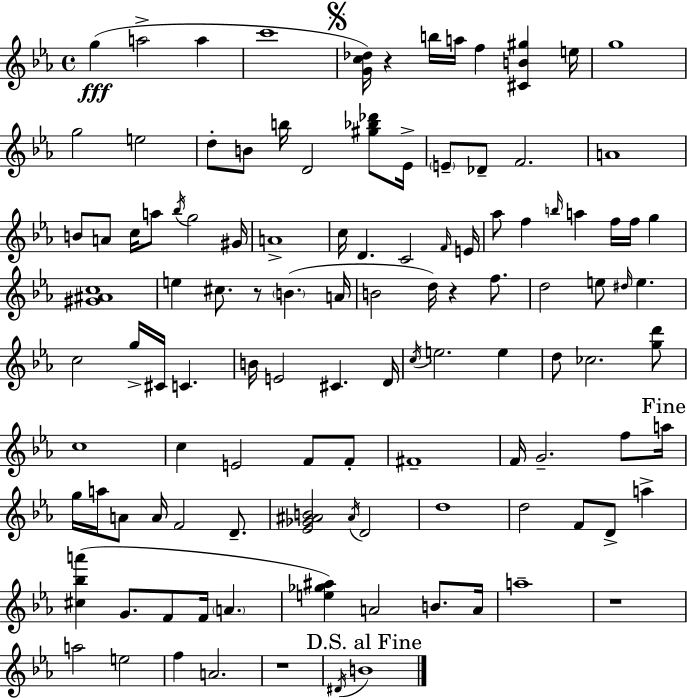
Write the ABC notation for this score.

X:1
T:
M:C
L:1/8
K:Eb
(!fff!g2 !accent!=a4 =a2 | c'8 !segno!| [Gc_d]/2) z2 =b/2 =a/2 f2 [^C=B^g]2 =e/2 | g8 |
g4 =e4 | .d =B =b/2 D4 [^g_b_d'] !accent!E/2 | !tenuto!=E !tenuto!_D F6 | =A8 |
=B =A c/2 =a {/_b/2} g4 ^G/2 | !accent!=A8 | c/2 D3 C4 {F/2} =E/2 | a f2 {=b/2} =a2 f/2 f/2 g2 |
[^G^Ac]8 | =e2 ^c3/2 z (=B3 =A/2 | =B4 d/2) z2 f3/2 | d4 =e {^d/2} =e3 |
c4 !accent!g/2 ^C/2 =C3 | =B/2 =E4 ^C3 D/2 | {/c/2} =e6 =e2 | d _c6 [gd'] |
c8 | c2 =E4 F .F | !tenuto!^F8 | F/2 !tenuto!G6 f =a/2 "^Fine"|
g/2 =a/2 =A =A/2 F4 !tenuto!D3/2 | [E_G^A=B]4 {/^A/2} D4 | d8 | d4 F !accent!D !accent!=a2 |
([^cb=a']2 G3/2 F F/2 =A3 | [=e_g^a]2) =A4 =B3/2 =A/2 | !tenuto!=a8 | z8 |
=a4 =e4 | f2 =A6 | z8 | {/^D/2} =B8 "^D.S. al Fine"|]